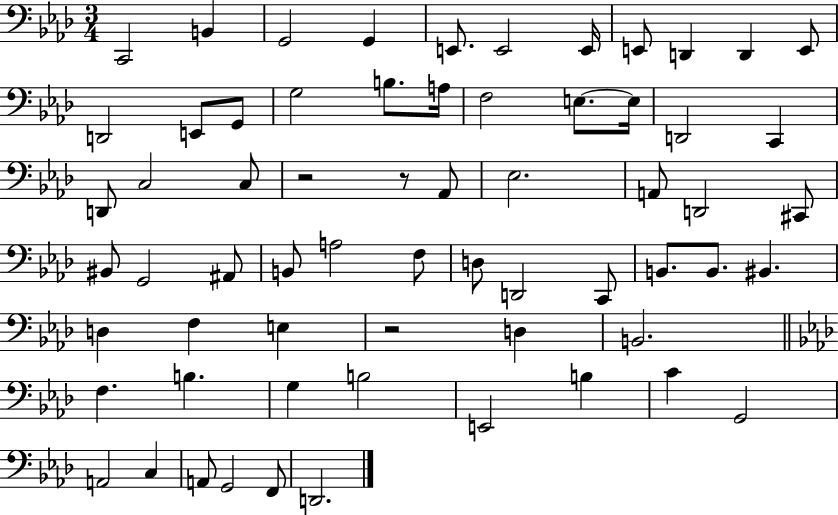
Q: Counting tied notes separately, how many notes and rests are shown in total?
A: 64